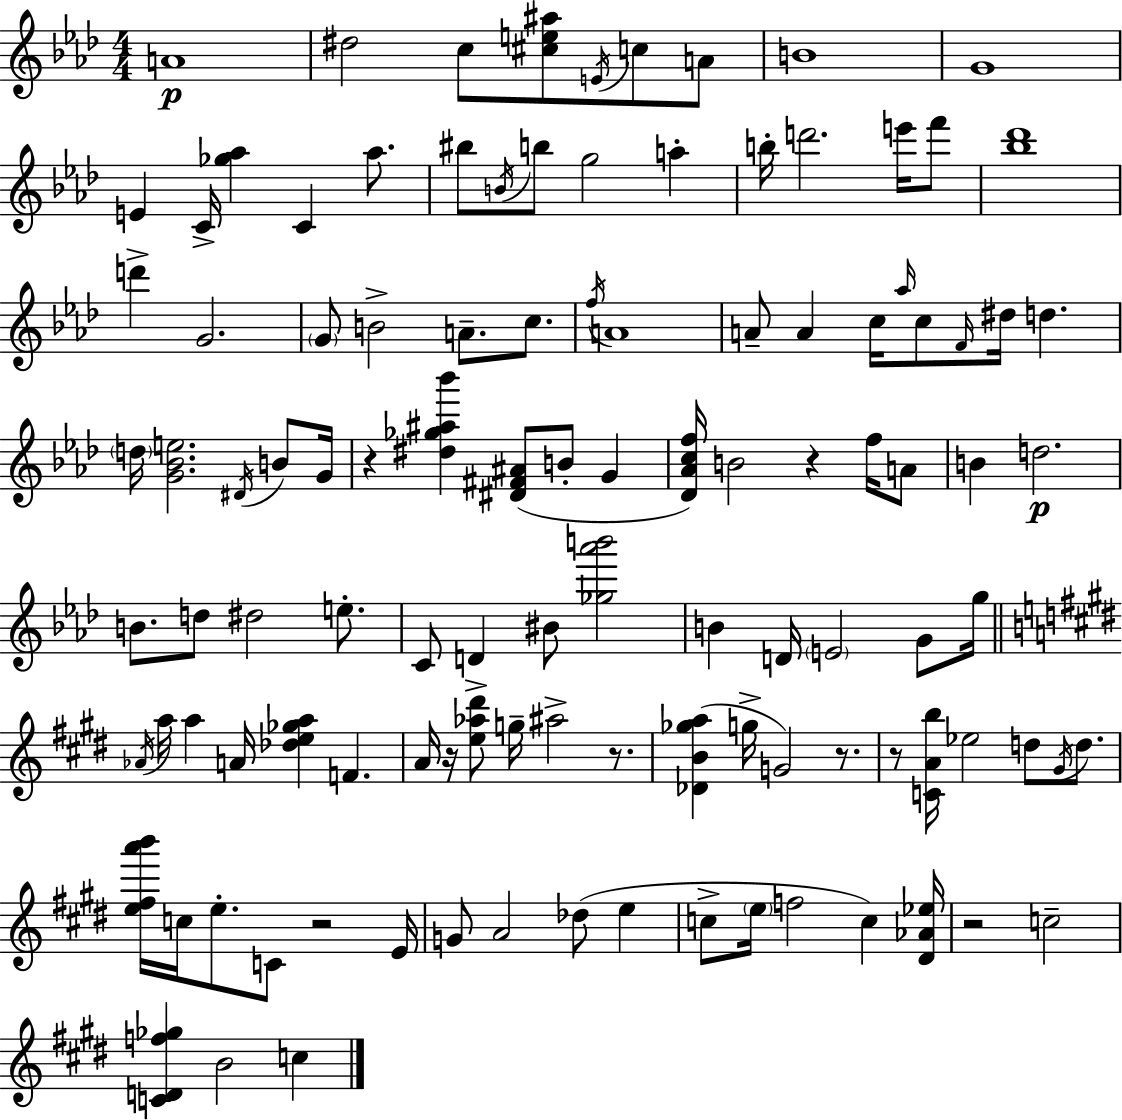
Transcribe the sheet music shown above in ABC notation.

X:1
T:
M:4/4
L:1/8
K:Ab
!p!=A8 | ^d4 c [^c=e^a] {/=E/2} =c =A | =B8 | G8 |
=E2 !accent!C/2 [_ga]2 C2 a3/2 | ^b {/=B/2} =b g4 .=a2 | .=b/2 =d'6 =e'/2 f' | [bd']8 |
!accent!=d'2 G6 | G !accent!=B4 !tenuto!=A3/2 c3/2 | {/f/2} =A8 | !tenuto!=A =A2 c/2 {_a/2} c {F/2} ^d/2 =d3 |
=d/2 [GB=e]6 {/^D/2} =B G/2 | z2 [^d_g^ab']2 ([^D^F^A] .=B =G2 | [DAcf]/2) =B4 z2 f/2 =A | =B2 !p!=d6 |
=B3/2 =d ^d4 .=e3/2 | C !accent!=D2 ^B [_ga'=b']4 | =B2 =D/2 =E4 G g/2 ||
K:E
{/_A/2} =a/2 =a2 =A/2 [_de_g=a]2 =F3 | A/2 z/2 [e_ad'] !tenuto!=g/2 !accent!^a4 z3/2 | ([_DB_ga]2 !accent!=g/2 =G4) z3/2 | z [=CAb]/2 _e4 =d {/G/2} =d3/2 |
[efa'b']/2 =c/2 .e3/2 =C z4 E/2 | =G A4 (_d e2 | !accent!=c e/2 =f4 =c2) [D_A_e]/2 | z4 !tenuto!=c4 |
[=C=D=f_g]2 B4 =c2 |]